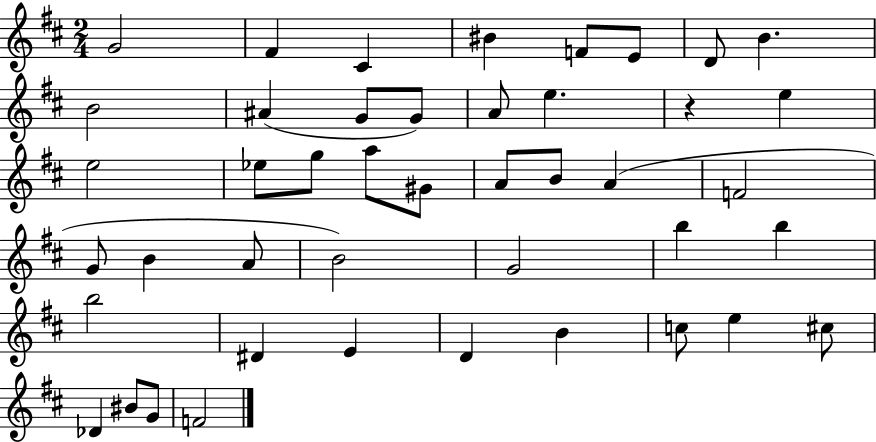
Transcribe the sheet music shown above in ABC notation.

X:1
T:
M:2/4
L:1/8
K:D
G4 | F2 C2 | ^B2 =F E | D B3 |
B4 | (^A2 G G) | A e3 | z2 e2 |
e4 | _e g a ^G | A B (A2 | =F4 |
G B2 A | B4) | G4 | b2 b2 |
b4 | ^D2 E2 | D2 B2 | =c e2 ^c |
_D2 ^B G | =F4 |]